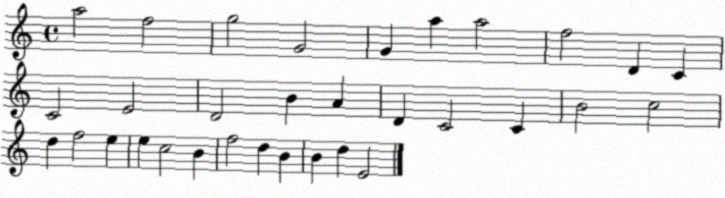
X:1
T:
M:C
L:1/8
K:C
a4 f4 | g4 G4 | G2 a2 a4 | f4 D2 C2 |
C4 E4 | D4 B2 A2 | D2 C4 C2 | B4 c4 |
d2 f4 e2 | e2 c4 B2 | f4 d2 B2 | B2 d2 E4 |]